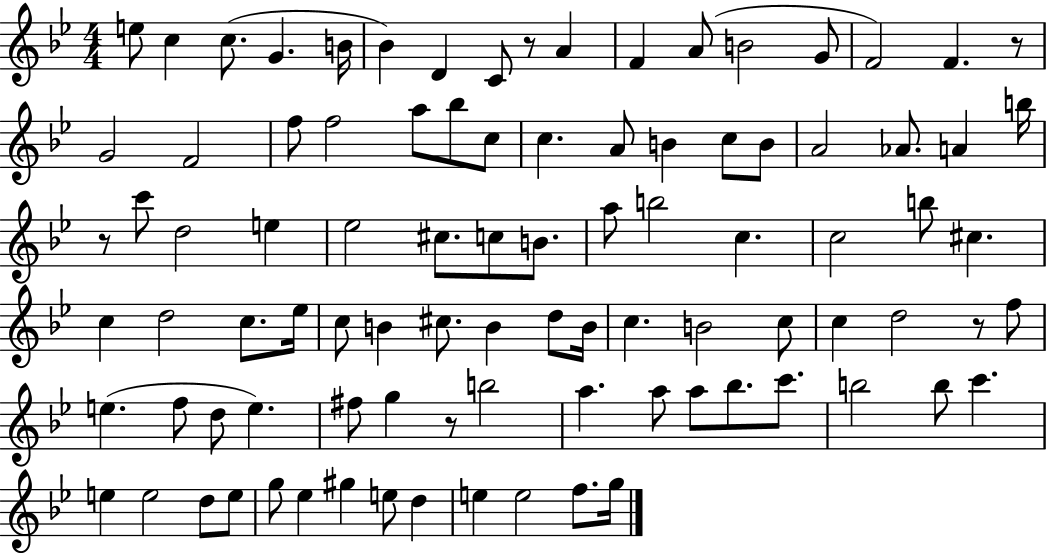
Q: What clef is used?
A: treble